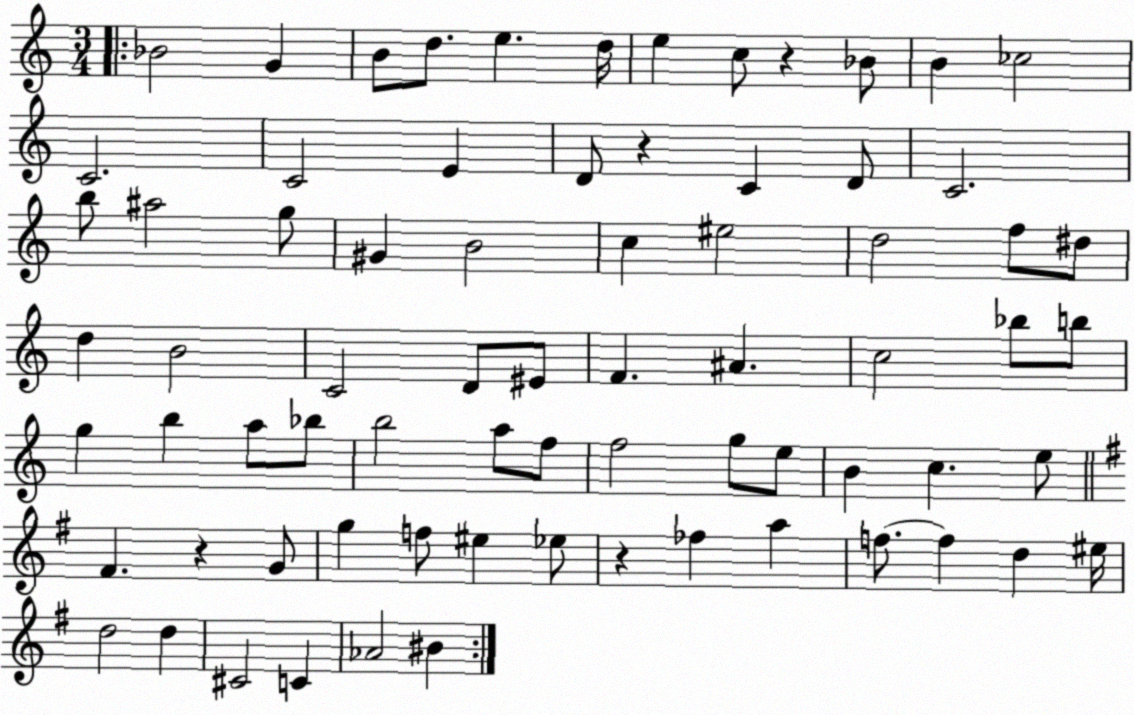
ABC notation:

X:1
T:
M:3/4
L:1/8
K:C
|: _B4 G2 | B d3/2 e3 d/2 | e2 c z2 _B | B2 _c4 |
C6 | C4 E2 | D z2 C2 D | C6 |
b ^a4 g | ^G2 B4 | c2 ^e4 | d4 f ^d |
d2 B4 | C4 D ^E | F3 ^A3 | c4 _b =b |
g2 b2 a _b | b4 a f | f4 g e | B2 c3 e ||
K:G
F3 z2 G | g2 =f ^e2 _e | z2 _f2 a2 | =f3/2- =f2 d2 ^e/2 |
d4 d2 | ^C4 =C2 | _A4 ^B2 :|